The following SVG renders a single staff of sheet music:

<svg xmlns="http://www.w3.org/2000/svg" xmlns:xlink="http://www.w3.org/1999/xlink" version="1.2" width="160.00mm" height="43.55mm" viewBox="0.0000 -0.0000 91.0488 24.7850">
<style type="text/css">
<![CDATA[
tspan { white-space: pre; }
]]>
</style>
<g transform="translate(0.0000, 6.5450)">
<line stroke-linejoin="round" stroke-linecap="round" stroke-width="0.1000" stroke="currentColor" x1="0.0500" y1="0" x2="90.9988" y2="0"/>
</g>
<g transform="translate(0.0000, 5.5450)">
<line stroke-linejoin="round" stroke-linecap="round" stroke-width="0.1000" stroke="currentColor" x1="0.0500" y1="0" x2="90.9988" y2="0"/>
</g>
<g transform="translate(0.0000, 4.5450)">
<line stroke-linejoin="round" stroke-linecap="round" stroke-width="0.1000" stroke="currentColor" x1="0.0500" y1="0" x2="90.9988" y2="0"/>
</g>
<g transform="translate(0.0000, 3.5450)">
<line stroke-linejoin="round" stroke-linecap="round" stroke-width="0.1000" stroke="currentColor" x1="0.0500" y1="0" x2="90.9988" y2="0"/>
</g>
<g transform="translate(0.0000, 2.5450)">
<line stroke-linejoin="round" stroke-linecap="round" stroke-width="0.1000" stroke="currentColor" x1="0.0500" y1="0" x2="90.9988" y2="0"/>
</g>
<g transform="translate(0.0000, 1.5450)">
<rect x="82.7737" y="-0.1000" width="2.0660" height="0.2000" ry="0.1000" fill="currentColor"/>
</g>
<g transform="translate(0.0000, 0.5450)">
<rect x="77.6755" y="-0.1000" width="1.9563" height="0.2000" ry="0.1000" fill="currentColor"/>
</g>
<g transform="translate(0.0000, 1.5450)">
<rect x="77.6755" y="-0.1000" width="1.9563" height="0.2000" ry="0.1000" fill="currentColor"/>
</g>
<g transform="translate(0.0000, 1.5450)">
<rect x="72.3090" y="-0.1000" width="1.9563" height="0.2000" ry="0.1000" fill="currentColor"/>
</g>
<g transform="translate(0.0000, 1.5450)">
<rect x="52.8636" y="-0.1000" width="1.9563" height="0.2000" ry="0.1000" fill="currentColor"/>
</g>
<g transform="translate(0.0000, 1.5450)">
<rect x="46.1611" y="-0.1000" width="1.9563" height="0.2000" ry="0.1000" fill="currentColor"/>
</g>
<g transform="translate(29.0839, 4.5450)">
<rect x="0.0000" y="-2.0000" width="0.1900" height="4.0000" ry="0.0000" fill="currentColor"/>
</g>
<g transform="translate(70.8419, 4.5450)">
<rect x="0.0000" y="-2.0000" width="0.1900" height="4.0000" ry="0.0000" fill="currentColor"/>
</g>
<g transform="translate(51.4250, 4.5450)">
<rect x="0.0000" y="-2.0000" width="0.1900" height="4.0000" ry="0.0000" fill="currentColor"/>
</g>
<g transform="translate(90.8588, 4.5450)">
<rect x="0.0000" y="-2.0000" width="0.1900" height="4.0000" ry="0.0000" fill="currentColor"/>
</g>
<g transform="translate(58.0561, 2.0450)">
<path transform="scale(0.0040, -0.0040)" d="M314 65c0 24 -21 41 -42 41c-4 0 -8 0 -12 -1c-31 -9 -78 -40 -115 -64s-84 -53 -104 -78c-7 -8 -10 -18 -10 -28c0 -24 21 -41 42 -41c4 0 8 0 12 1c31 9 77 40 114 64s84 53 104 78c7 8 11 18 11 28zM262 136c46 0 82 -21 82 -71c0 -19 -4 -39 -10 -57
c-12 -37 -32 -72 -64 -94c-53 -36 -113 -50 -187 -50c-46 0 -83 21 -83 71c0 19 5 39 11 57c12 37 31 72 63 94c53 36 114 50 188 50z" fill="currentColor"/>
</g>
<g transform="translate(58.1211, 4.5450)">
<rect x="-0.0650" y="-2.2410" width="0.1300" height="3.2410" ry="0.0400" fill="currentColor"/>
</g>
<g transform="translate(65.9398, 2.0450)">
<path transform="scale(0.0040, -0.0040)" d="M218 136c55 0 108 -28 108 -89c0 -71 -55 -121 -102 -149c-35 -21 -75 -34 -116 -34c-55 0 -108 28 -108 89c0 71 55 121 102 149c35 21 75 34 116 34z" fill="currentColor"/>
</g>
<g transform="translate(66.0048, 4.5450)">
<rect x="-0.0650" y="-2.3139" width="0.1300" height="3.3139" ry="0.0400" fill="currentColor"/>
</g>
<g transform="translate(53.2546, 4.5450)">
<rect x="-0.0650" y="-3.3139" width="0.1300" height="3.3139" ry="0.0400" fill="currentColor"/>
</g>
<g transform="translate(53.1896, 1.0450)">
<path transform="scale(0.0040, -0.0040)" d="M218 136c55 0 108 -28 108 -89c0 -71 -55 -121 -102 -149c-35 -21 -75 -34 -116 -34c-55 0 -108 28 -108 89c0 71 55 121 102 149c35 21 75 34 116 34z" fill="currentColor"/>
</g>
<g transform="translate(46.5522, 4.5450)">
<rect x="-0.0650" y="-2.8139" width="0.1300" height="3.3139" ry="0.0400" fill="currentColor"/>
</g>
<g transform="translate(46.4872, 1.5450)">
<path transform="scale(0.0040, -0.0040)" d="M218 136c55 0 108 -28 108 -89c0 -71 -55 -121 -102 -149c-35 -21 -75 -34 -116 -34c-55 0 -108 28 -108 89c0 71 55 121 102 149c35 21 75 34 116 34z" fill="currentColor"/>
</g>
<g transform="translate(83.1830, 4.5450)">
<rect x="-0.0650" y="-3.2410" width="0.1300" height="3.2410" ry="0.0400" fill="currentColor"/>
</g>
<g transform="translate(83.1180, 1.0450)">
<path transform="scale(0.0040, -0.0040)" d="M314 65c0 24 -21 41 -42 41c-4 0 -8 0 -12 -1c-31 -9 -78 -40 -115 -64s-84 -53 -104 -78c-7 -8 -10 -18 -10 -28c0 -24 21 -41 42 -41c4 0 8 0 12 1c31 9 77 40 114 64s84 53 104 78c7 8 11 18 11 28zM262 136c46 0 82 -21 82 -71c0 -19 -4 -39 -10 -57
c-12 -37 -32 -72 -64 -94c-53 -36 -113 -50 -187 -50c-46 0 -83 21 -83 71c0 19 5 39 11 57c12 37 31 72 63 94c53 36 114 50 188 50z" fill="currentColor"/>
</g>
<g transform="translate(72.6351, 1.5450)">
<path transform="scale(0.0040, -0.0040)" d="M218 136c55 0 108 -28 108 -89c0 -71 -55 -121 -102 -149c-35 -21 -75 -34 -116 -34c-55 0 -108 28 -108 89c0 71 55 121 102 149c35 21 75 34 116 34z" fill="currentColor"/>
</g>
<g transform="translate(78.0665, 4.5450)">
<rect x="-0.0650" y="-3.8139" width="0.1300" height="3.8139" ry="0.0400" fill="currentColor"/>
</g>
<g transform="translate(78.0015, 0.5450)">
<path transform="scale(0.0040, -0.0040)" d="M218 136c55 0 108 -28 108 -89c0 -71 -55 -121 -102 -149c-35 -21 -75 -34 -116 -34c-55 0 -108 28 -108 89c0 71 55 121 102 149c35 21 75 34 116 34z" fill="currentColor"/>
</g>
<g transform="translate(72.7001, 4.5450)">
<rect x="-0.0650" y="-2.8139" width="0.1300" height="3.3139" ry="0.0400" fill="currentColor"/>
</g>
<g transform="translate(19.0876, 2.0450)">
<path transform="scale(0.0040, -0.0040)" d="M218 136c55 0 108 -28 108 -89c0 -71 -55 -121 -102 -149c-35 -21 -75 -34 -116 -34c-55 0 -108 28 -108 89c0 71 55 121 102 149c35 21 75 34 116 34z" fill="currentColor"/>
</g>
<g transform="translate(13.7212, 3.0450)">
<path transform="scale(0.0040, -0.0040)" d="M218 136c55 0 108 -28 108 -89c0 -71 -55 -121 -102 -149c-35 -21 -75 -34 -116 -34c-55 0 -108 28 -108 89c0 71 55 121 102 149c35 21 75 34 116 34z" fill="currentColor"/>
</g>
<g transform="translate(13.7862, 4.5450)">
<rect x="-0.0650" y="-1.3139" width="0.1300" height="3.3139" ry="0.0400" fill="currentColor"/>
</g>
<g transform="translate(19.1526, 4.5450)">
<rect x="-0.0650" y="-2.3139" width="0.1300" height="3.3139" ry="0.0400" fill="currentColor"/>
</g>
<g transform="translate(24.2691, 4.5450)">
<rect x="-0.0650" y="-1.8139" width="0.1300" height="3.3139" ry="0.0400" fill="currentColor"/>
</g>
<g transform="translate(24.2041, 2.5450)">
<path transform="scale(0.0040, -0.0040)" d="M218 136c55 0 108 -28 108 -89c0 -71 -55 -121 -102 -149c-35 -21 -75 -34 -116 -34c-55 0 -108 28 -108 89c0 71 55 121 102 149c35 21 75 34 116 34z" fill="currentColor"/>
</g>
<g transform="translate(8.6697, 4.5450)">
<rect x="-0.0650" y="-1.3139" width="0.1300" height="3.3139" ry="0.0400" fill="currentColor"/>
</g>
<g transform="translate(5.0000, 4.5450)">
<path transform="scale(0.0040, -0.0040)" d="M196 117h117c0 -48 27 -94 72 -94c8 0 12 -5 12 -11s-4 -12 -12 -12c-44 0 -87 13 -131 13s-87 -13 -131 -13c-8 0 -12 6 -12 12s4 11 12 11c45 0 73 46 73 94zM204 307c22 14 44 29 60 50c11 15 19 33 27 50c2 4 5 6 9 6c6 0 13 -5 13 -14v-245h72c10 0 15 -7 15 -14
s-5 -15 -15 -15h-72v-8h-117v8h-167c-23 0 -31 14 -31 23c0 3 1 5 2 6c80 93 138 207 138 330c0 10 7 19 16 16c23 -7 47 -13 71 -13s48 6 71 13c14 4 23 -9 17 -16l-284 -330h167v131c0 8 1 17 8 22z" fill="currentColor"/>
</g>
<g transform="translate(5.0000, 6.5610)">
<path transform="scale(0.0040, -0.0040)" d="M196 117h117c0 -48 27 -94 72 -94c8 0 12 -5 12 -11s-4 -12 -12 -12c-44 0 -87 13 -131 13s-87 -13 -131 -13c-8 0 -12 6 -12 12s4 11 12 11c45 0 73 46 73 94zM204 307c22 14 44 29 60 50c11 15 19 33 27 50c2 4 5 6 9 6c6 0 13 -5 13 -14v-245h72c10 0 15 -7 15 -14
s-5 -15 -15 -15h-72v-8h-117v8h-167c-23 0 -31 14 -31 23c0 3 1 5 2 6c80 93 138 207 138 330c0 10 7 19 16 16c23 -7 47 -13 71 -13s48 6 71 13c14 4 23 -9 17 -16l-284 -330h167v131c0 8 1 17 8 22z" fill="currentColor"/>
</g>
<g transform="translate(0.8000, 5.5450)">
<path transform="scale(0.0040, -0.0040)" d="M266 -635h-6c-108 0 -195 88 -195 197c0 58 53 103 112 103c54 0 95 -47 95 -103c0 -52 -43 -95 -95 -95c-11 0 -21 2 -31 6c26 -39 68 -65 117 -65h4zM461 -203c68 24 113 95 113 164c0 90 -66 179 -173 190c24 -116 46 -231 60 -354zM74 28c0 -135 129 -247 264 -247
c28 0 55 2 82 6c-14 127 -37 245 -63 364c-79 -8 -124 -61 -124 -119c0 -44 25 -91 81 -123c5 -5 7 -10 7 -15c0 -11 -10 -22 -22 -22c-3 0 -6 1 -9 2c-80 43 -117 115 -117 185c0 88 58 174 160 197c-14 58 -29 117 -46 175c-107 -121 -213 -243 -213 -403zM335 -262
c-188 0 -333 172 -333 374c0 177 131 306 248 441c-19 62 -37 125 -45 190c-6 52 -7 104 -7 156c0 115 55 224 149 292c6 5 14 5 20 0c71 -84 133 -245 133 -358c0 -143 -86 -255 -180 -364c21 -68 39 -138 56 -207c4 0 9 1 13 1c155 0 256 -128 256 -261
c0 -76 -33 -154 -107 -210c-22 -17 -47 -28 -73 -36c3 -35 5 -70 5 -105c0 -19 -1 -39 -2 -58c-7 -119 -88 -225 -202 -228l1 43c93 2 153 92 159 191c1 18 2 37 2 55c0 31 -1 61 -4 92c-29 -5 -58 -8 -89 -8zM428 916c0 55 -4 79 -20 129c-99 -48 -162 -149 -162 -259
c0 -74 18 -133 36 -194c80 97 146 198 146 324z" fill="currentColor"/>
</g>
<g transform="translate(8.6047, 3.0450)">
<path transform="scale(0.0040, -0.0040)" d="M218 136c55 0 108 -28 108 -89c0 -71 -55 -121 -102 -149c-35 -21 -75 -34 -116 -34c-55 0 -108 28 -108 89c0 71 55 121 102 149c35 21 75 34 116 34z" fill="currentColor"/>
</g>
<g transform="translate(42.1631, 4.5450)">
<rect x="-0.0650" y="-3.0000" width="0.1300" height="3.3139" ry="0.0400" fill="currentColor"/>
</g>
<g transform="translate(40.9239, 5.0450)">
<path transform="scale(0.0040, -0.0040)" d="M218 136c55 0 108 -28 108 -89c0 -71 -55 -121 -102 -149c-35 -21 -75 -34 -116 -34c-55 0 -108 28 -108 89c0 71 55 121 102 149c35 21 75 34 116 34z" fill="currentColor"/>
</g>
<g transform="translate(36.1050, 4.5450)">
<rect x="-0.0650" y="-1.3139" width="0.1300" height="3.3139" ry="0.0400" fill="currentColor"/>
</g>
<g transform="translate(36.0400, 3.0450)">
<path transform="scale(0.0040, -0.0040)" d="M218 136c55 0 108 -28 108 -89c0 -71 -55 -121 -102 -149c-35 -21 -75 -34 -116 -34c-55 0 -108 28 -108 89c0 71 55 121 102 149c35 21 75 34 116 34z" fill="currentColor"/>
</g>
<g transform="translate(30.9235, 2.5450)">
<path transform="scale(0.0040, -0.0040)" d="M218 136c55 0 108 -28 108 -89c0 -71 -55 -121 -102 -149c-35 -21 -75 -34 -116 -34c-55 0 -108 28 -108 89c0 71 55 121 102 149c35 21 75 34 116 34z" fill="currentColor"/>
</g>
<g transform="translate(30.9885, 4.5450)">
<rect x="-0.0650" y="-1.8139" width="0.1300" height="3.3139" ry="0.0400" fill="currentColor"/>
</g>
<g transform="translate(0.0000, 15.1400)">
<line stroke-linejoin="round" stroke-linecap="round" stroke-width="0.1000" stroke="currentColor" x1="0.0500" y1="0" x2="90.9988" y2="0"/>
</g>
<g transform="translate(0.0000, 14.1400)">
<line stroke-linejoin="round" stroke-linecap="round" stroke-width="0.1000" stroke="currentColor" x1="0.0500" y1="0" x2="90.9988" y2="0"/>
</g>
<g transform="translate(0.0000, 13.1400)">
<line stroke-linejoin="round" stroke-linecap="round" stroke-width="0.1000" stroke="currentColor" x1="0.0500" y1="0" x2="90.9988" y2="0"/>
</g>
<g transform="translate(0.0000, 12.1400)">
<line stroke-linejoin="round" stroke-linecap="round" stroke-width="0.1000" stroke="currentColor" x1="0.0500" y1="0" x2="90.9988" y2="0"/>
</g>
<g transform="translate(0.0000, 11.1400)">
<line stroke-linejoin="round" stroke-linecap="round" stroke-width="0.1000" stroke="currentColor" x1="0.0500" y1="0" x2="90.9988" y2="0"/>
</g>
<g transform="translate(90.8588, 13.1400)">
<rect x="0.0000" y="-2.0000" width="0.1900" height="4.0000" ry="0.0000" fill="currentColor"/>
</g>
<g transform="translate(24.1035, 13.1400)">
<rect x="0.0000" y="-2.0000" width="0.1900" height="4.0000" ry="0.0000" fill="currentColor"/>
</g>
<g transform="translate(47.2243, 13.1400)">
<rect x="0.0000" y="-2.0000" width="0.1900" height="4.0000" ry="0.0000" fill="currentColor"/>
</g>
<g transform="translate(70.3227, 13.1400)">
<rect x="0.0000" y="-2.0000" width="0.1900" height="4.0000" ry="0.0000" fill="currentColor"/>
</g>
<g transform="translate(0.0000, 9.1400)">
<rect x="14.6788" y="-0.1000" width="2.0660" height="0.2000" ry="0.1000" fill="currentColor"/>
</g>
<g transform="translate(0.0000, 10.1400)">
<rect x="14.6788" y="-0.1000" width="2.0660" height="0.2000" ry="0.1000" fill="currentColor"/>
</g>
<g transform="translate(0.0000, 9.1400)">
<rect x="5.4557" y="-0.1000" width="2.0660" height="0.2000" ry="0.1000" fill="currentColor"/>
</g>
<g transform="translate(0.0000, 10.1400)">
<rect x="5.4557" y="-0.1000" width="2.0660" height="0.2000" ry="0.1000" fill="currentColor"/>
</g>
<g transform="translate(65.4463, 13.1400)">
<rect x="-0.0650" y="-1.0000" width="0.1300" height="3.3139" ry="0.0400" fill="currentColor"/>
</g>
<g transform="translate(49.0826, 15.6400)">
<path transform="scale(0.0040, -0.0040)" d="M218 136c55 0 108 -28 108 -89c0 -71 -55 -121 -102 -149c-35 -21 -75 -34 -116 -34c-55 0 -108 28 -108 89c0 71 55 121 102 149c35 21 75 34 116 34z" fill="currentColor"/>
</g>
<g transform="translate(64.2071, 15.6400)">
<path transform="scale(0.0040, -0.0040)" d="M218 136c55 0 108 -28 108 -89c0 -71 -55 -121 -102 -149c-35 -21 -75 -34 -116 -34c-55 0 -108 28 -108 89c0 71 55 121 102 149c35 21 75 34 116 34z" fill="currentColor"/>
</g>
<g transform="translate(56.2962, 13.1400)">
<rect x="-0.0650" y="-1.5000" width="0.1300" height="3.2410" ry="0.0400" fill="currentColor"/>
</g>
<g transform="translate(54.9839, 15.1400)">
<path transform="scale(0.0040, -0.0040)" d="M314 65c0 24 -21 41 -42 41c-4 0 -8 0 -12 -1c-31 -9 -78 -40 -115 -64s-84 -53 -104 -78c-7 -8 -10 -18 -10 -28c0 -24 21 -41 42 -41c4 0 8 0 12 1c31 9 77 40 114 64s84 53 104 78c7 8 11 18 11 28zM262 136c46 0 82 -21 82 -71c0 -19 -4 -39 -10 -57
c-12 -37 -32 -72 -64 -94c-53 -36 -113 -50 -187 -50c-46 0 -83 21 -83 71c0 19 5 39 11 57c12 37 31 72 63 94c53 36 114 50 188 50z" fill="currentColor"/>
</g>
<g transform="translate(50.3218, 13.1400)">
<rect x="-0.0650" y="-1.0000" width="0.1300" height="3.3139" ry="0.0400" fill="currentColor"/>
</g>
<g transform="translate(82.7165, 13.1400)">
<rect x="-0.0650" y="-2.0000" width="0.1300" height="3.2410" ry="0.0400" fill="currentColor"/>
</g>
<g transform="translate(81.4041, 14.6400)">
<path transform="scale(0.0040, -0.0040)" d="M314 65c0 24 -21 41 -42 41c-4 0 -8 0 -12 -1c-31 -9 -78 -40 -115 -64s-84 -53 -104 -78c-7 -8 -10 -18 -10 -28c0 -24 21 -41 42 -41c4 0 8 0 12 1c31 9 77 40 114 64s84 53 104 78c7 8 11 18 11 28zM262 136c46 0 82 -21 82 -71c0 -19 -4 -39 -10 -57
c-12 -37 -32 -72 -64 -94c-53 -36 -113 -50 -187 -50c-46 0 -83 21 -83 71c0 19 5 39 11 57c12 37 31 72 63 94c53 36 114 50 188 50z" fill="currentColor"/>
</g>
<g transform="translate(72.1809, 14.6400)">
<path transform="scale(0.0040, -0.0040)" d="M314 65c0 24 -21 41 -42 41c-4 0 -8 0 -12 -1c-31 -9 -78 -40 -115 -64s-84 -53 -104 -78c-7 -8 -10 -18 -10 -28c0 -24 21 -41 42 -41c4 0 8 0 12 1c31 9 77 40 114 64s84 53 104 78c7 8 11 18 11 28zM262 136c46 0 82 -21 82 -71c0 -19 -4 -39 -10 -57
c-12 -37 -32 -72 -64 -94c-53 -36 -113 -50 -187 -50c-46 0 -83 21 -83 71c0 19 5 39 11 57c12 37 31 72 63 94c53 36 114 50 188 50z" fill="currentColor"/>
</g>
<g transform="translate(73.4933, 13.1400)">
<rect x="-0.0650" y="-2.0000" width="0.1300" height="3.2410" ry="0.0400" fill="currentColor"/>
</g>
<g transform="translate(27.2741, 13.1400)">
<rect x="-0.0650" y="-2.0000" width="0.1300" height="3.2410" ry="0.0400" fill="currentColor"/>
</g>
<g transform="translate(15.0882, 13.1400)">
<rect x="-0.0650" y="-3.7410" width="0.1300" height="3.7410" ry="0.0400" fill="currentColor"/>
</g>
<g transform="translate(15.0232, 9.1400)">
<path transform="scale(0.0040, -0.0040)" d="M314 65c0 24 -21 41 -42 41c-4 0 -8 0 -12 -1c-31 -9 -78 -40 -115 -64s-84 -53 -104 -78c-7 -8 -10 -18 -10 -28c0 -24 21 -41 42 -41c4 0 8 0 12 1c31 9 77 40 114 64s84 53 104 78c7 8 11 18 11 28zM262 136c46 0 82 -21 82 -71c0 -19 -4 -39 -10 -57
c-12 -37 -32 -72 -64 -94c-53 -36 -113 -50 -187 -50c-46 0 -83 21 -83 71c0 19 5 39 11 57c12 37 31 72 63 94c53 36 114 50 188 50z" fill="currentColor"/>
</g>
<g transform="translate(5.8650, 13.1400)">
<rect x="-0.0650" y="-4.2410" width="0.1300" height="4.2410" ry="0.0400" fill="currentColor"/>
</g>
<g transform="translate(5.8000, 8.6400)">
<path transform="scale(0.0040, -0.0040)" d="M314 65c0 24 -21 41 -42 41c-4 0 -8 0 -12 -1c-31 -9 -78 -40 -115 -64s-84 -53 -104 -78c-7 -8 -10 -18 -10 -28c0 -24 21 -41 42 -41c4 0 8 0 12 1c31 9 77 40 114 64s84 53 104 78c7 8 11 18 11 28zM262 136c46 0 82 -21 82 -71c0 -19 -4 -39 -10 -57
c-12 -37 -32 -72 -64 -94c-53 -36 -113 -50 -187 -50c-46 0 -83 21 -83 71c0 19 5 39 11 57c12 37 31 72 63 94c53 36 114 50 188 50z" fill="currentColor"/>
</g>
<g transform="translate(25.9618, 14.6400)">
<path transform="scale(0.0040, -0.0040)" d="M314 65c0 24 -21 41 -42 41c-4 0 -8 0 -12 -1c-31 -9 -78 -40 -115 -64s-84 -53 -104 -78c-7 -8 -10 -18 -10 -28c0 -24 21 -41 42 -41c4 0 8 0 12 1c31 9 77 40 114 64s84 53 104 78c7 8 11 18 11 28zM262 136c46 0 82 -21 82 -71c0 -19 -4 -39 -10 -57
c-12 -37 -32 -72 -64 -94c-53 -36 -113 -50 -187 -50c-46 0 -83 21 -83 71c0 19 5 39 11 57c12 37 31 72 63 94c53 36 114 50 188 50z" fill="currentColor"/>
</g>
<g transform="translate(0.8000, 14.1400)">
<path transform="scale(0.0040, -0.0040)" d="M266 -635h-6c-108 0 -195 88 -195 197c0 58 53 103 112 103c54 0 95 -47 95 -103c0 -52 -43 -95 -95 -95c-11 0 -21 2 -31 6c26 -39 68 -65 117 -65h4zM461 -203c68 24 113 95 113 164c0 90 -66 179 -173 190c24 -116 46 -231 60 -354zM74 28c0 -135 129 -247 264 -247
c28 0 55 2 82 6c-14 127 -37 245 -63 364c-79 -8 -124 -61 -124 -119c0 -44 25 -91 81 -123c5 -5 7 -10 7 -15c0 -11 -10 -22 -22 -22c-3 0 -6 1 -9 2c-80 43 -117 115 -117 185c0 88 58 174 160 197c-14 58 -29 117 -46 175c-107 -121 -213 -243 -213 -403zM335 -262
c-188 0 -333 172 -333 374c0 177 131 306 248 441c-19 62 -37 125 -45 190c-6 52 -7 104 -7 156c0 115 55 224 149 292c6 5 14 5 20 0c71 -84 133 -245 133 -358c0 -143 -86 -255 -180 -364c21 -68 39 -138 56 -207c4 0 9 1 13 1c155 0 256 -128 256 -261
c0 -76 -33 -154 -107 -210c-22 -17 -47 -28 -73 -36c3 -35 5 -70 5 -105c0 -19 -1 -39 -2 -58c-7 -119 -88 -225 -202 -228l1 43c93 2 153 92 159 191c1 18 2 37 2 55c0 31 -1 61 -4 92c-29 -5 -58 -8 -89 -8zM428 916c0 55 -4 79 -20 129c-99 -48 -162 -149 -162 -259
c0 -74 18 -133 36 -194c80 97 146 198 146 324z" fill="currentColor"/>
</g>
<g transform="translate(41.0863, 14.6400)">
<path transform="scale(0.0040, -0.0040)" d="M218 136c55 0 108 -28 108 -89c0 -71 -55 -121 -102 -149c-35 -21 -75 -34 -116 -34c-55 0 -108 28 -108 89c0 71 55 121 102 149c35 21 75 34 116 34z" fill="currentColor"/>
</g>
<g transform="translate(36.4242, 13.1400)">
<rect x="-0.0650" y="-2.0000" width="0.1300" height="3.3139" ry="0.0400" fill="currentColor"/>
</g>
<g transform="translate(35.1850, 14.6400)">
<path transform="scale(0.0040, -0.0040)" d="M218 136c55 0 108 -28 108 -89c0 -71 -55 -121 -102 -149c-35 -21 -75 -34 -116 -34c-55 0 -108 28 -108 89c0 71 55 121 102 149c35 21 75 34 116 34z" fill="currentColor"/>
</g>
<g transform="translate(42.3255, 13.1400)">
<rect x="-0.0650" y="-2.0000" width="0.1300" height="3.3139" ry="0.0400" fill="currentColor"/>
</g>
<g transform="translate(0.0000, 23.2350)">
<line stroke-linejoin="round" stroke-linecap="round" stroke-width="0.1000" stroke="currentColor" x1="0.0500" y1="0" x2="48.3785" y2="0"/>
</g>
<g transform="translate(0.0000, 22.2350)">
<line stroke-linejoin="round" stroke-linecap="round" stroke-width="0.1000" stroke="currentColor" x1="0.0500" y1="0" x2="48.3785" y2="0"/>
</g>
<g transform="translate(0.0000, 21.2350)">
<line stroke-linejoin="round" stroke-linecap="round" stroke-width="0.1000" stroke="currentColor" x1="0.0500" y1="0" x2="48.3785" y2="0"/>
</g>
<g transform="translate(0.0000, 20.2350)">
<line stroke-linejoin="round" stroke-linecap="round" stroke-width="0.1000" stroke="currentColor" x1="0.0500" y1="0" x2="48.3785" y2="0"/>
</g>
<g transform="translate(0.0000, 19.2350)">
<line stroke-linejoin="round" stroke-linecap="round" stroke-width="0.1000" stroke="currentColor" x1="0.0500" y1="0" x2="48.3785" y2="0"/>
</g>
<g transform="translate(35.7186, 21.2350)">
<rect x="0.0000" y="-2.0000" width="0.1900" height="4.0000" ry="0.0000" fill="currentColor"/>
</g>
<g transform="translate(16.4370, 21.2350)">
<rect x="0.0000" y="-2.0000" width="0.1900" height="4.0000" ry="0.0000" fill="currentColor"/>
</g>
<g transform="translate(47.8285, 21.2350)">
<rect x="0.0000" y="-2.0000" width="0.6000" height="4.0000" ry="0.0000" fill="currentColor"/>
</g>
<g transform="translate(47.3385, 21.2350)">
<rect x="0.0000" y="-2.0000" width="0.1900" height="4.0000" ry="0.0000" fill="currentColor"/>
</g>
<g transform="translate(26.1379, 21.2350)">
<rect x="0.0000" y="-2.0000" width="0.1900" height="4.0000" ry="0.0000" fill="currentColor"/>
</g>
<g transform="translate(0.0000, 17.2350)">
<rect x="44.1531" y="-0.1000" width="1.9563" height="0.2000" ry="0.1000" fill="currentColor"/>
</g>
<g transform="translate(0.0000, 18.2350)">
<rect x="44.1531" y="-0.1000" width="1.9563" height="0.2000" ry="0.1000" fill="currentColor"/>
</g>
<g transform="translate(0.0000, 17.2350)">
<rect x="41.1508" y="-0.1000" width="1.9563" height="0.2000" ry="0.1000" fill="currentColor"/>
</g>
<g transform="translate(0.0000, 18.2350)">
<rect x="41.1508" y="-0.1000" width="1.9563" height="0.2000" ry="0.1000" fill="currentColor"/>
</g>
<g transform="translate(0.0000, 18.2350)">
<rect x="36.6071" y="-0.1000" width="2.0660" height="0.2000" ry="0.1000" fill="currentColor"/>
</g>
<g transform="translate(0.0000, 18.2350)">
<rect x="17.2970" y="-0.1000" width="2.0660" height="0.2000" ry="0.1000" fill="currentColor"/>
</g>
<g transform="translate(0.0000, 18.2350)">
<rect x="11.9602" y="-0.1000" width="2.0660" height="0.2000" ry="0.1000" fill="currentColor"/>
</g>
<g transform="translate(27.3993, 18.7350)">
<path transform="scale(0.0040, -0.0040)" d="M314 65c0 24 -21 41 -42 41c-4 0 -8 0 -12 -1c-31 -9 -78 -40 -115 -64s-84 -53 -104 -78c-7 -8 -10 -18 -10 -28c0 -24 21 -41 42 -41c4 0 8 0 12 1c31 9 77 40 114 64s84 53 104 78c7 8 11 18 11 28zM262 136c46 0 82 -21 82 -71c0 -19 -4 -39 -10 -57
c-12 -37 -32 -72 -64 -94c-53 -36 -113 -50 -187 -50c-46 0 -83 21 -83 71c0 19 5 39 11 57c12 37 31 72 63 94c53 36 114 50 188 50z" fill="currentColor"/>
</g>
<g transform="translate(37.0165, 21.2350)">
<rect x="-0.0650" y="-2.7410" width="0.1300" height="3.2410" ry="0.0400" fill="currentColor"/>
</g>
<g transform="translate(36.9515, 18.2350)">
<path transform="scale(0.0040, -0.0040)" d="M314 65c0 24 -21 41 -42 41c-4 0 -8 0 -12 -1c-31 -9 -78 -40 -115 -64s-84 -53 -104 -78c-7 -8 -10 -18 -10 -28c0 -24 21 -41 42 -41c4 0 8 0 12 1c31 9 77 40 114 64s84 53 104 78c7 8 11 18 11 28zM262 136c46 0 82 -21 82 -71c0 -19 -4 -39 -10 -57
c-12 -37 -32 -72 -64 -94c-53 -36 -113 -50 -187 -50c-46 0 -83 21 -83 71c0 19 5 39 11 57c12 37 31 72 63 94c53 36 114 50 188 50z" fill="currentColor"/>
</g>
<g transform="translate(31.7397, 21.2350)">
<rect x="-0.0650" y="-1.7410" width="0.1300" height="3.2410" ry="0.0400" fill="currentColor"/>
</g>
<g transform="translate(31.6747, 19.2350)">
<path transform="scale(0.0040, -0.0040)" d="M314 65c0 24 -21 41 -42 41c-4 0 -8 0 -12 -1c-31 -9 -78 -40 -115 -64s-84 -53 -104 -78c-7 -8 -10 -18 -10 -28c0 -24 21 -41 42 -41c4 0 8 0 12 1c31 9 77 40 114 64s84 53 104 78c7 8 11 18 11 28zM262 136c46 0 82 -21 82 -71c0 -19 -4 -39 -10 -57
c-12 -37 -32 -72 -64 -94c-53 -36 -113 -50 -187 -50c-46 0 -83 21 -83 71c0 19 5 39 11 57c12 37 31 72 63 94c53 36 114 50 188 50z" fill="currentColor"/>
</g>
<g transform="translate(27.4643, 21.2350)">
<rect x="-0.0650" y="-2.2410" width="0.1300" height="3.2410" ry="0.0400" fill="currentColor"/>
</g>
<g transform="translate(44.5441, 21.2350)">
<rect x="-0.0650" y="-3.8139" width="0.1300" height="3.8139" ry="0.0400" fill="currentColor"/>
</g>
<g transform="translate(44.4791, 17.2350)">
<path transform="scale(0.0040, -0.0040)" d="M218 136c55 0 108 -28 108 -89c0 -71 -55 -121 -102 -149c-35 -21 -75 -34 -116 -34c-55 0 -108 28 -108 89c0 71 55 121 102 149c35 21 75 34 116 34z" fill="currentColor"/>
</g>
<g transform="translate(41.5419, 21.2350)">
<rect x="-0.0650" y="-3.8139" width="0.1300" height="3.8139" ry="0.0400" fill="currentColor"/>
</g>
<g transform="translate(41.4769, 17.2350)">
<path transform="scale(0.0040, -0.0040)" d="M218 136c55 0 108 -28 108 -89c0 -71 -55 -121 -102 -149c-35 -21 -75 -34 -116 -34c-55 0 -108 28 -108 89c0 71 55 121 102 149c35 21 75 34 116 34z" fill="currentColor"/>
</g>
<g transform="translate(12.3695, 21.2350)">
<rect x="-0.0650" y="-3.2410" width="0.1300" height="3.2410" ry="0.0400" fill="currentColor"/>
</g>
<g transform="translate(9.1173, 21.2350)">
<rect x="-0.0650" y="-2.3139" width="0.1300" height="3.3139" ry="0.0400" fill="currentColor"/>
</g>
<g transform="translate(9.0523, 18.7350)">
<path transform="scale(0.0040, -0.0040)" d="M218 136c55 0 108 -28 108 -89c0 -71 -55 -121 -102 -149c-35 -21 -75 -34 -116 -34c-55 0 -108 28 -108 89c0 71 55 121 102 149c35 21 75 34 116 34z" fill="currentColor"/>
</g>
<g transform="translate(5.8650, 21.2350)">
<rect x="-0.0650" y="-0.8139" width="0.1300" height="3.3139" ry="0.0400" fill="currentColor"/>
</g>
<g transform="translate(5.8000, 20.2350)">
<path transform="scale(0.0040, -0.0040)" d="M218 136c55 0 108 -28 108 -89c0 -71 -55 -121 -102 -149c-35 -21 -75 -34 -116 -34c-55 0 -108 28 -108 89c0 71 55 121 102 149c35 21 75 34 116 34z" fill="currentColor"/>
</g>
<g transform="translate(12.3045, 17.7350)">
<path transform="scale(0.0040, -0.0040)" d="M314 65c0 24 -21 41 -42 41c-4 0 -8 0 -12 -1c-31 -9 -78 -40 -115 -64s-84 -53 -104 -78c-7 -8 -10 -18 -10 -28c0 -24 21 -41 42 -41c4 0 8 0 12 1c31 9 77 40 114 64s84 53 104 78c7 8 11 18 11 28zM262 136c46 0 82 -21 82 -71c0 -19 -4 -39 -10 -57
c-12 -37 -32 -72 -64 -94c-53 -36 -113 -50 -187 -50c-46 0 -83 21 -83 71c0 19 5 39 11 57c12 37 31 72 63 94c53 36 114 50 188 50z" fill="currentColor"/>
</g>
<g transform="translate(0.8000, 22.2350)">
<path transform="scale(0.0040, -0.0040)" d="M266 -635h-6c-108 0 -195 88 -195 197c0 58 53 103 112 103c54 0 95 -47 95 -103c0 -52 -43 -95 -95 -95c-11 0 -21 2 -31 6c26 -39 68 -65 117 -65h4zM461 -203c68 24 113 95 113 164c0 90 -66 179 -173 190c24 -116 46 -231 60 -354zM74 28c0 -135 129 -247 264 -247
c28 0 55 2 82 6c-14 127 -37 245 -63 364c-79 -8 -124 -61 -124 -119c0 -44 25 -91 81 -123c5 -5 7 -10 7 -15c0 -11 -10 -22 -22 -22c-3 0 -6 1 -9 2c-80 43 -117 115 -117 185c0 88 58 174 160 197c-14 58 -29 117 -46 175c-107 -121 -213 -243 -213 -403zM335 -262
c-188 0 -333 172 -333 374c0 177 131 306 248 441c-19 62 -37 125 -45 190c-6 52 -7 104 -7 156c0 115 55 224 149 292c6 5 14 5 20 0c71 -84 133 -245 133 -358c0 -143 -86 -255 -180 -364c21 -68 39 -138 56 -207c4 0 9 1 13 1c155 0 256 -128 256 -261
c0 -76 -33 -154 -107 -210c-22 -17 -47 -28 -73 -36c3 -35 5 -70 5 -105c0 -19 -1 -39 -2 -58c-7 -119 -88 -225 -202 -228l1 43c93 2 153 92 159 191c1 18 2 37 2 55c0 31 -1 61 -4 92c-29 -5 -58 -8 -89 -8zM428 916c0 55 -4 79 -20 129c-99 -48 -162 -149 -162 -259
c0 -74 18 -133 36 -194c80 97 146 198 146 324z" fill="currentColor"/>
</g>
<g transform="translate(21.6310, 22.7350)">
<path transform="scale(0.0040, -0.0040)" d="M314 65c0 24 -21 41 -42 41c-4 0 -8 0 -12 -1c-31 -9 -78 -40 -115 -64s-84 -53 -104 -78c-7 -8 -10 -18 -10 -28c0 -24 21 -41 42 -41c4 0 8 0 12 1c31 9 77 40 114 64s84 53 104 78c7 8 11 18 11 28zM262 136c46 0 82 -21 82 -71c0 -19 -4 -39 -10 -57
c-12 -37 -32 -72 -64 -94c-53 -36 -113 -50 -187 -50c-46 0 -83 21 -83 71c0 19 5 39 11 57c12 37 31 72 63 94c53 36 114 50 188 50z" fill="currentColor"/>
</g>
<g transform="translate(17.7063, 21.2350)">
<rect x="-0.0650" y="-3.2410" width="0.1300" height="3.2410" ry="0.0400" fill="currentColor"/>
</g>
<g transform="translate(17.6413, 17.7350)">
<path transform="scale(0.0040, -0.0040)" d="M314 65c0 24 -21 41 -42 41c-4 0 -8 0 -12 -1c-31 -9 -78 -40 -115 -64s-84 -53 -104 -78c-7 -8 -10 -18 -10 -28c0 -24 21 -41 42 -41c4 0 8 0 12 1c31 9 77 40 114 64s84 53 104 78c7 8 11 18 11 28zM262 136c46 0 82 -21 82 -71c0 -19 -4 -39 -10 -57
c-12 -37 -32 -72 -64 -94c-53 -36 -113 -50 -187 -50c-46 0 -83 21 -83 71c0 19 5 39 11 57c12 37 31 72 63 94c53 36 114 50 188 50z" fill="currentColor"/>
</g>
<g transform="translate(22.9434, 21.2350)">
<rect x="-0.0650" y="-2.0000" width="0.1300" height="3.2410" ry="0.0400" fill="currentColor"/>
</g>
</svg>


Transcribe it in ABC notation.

X:1
T:
M:4/4
L:1/8
K:C
e2 e2 g2 f2 | f2 e2 A2 a2 | b2 g4 g2 | a2 c'2 b4 |
d'4 c'4 | F4 F2 F2 | D2 E4 D2 | F4 F4 |
d2 g2 b4 | b4 F4 | g4 f4 | a4 c'2 c'2 |]